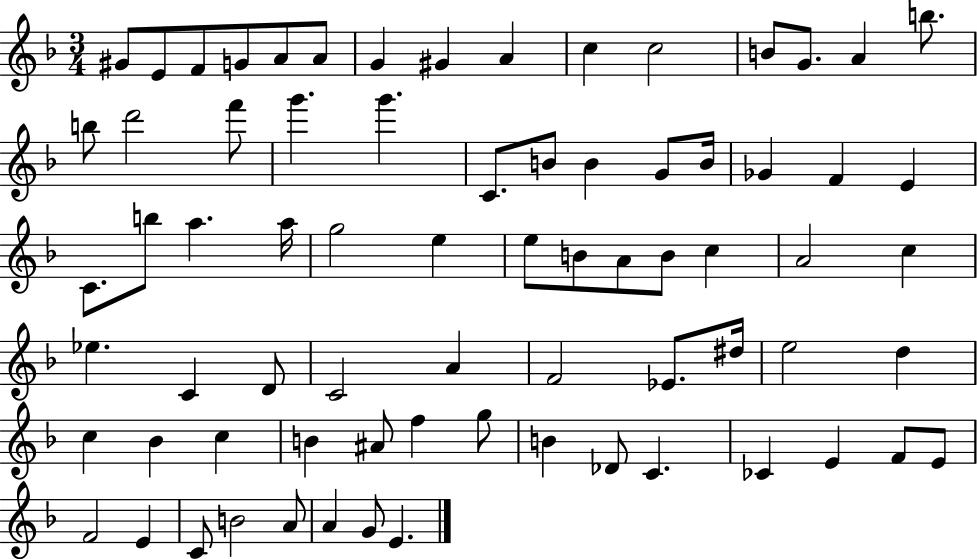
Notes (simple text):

G#4/e E4/e F4/e G4/e A4/e A4/e G4/q G#4/q A4/q C5/q C5/h B4/e G4/e. A4/q B5/e. B5/e D6/h F6/e G6/q. G6/q. C4/e. B4/e B4/q G4/e B4/s Gb4/q F4/q E4/q C4/e. B5/e A5/q. A5/s G5/h E5/q E5/e B4/e A4/e B4/e C5/q A4/h C5/q Eb5/q. C4/q D4/e C4/h A4/q F4/h Eb4/e. D#5/s E5/h D5/q C5/q Bb4/q C5/q B4/q A#4/e F5/q G5/e B4/q Db4/e C4/q. Cb4/q E4/q F4/e E4/e F4/h E4/q C4/e B4/h A4/e A4/q G4/e E4/q.